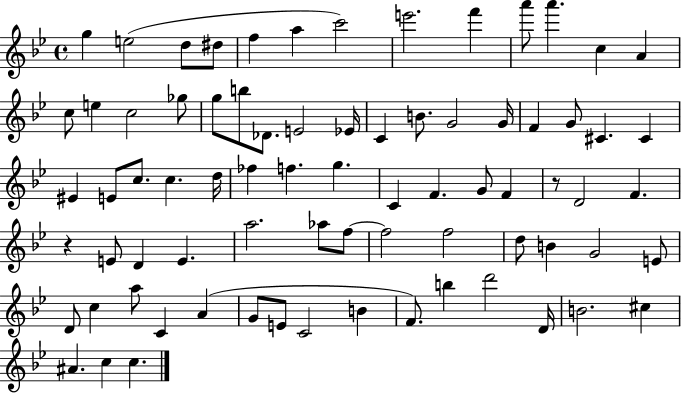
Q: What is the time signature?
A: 4/4